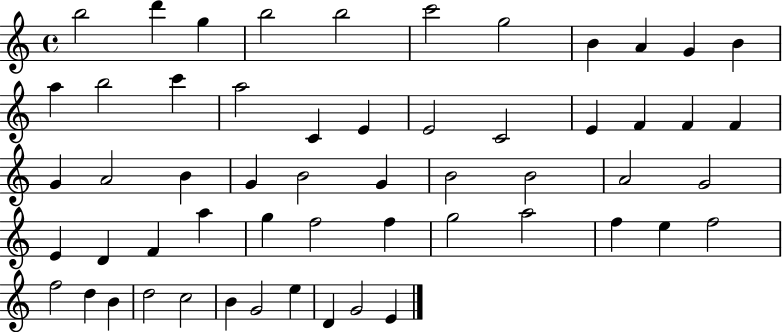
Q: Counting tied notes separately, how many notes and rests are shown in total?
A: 56